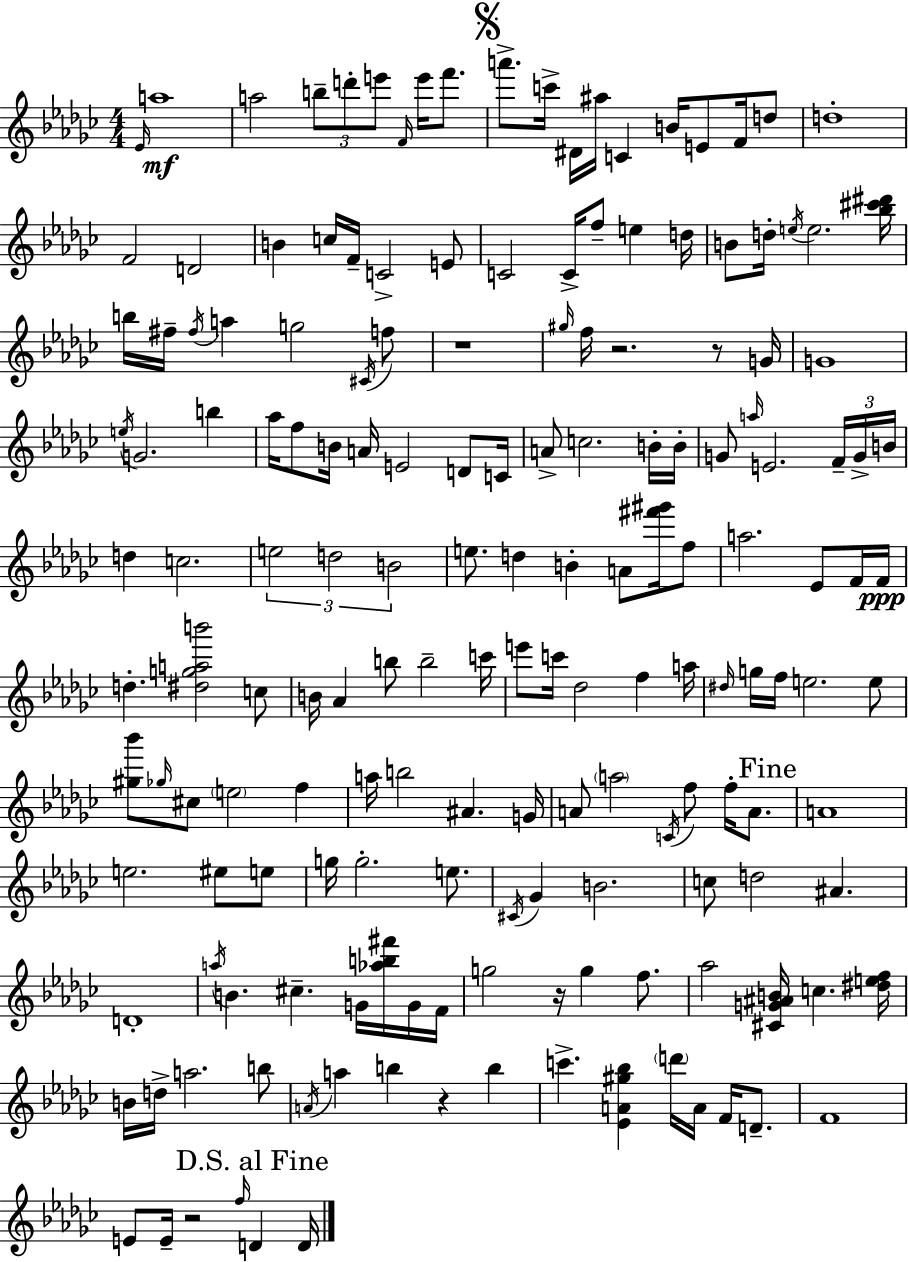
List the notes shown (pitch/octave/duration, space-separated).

{Eb4/s} A5/w A5/h 3(B5/e D6/e E6/e) {F4/s} E6/s F6/e. A6/e. C6/s D#4/s A#5/s C4/q B4/s E4/e F4/s D5/e D5/w F4/h D4/h B4/q C5/s F4/s C4/h E4/e C4/h C4/s F5/e E5/q D5/s B4/e D5/s {E5/s} E5/h. [Bb5,C#6,D#6]/s B5/s F#5/s {F#5/s} A5/q G5/h {C#4/s} F5/e R/w {G#5/s} F5/s R/h. R/e G4/s G4/w {E5/s} G4/h. B5/q Ab5/s F5/e B4/s A4/s E4/h D4/e C4/s A4/e C5/h. B4/s B4/s G4/e {A5/s} E4/h. 3(F4/s G4/s B4/s) D5/q C5/h. 3(E5/h D5/h B4/h) E5/e. D5/q B4/q A4/e [F#6,G#6]/s F5/e A5/h. Eb4/e F4/s F4/s D5/q. [D#5,G5,A5,B6]/h C5/e B4/s Ab4/q B5/e B5/h C6/s E6/e C6/s Db5/h F5/q A5/s {D#5/s} G5/s F5/s E5/h. E5/e [G#5,Bb6]/e {Gb5/s} C#5/e E5/h F5/q A5/s B5/h A#4/q. G4/s A4/e A5/h {C4/s} F5/e F5/s A4/e. A4/w E5/h. E#5/e E5/e G5/s G5/h. E5/e. {C#4/s} Gb4/q B4/h. C5/e D5/h A#4/q. D4/w {A5/s} B4/q. C#5/q. G4/s [Ab5,B5,F#6]/s G4/s F4/s G5/h R/s G5/q F5/e. Ab5/h [C#4,G4,A#4,B4]/s C5/q. [D#5,E5,F5]/s B4/s D5/s A5/h. B5/e {A4/s} A5/q B5/q R/q B5/q C6/q. [Eb4,A4,G#5,Bb5]/q D6/s A4/s F4/s D4/e. F4/w E4/e E4/s R/h {F5/s} D4/q D4/s